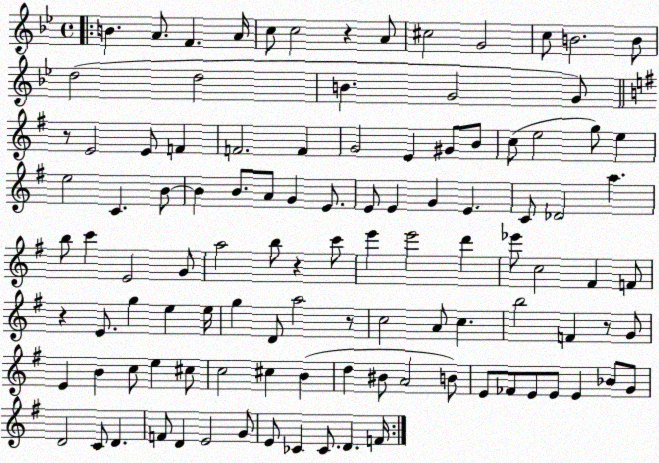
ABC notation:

X:1
T:
M:C
L:1/8
K:Bb
|: =B3 A3/2 F3 A/2 | c c4 z2 A | ^c4 G4 | c =B6 =B |
(d4 d4 | =B3 G4 G) ||
K:G
z E4 E =F2 | =F6 =F2 | G4 E2 ^G B | (c e4 g) e2 |
e4 C3 B- | B2 B3/2 A G2 E3/2 | E E2 G2 E3 | C _D4 a3 |
b c'2 E4 G | a4 b z2 c' | e'2 e'4 d'2 | _e' c4 F2 =F |
z2 E3/2 g2 e2 e/2 | g2 D a4 z | c4 A c3 | b4 =F2 z G |
E2 B2 c e2 ^c | c4 ^c2 (B2 | d2 ^B A4 =B) | E _F E E E2 _B G |
D4 C D3 | =F D2 E4 G | E _C2 _C3/2 D3 =F/2 :|